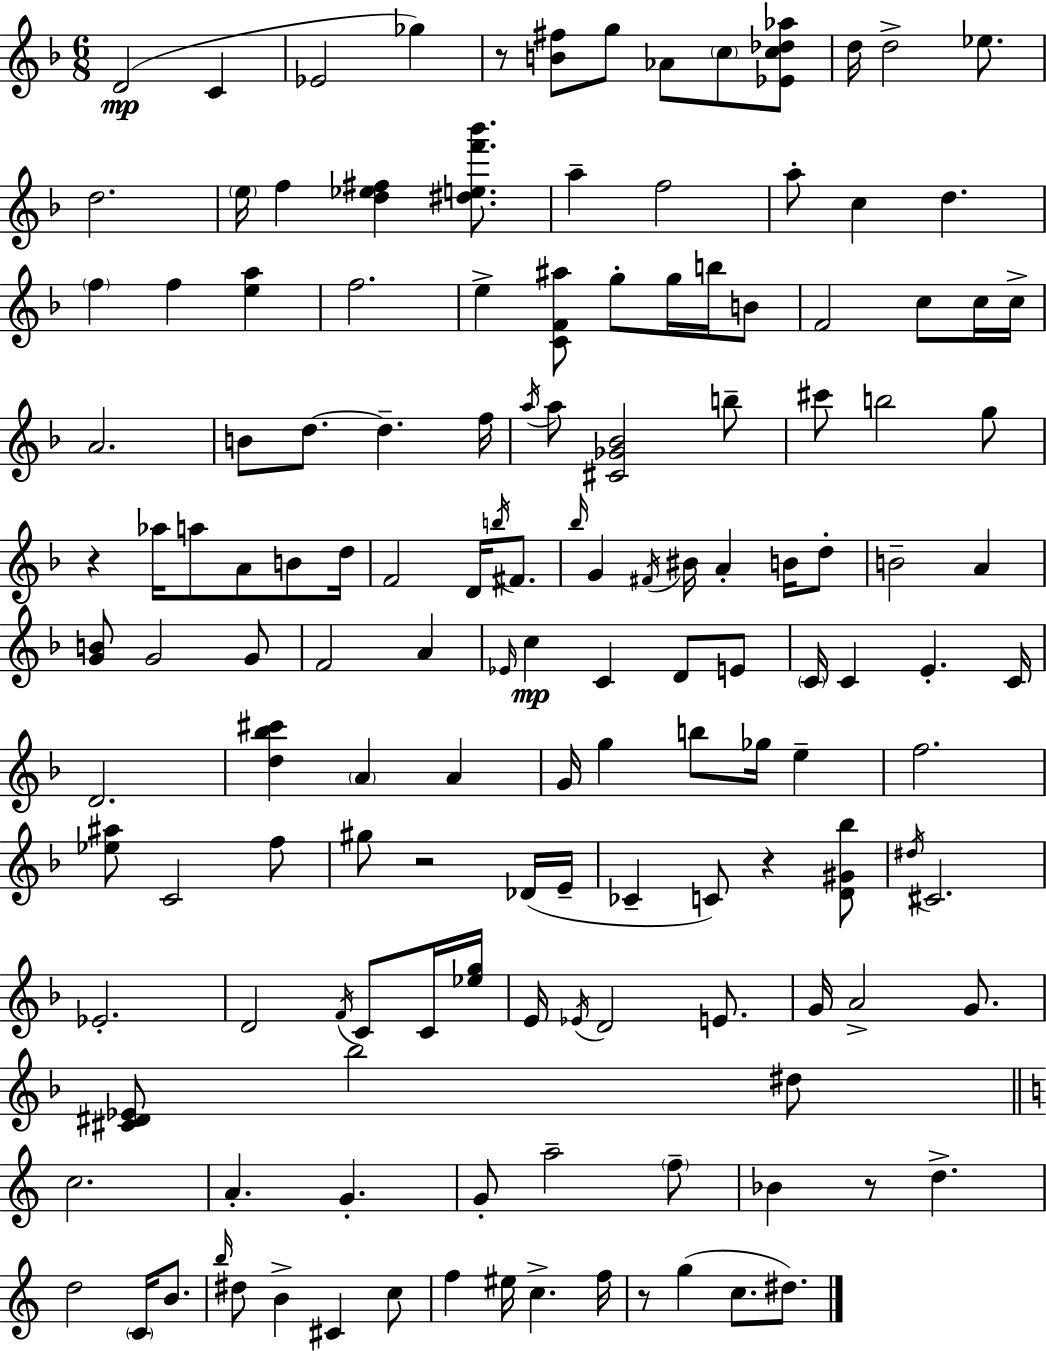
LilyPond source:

{
  \clef treble
  \numericTimeSignature
  \time 6/8
  \key d \minor
  d'2(\mp c'4 | ees'2 ges''4) | r8 <b' fis''>8 g''8 aes'8 \parenthesize c''8 <ees' c'' des'' aes''>8 | d''16 d''2-> ees''8. | \break d''2. | \parenthesize e''16 f''4 <d'' ees'' fis''>4 <dis'' e'' f''' bes'''>8. | a''4-- f''2 | a''8-. c''4 d''4. | \break \parenthesize f''4 f''4 <e'' a''>4 | f''2. | e''4-> <c' f' ais''>8 g''8-. g''16 b''16 b'8 | f'2 c''8 c''16 c''16-> | \break a'2. | b'8 d''8.~ d''4.-- f''16 | \acciaccatura { a''16 } a''8 <cis' ges' bes'>2 b''8-- | cis'''8 b''2 g''8 | \break r4 aes''16 a''8 a'8 b'8 d''16 | f'2 d'16 \acciaccatura { b''16 } fis'8. | \grace { bes''16 } g'4 \acciaccatura { fis'16 } bis'16 a'4-. b'16 d''8-. | b'2-- a'4 | \break <g' b'>8 g'2 g'8 | f'2 a'4 | \grace { ees'16 }\mp c''4 c'4 d'8 e'8 | \parenthesize c'16 c'4 e'4.-. c'16 | \break d'2. | <d'' bes'' cis'''>4 \parenthesize a'4 a'4 | g'16 g''4 b''8 ges''16 e''4-- | f''2. | \break <ees'' ais''>8 c'2 f''8 | gis''8 r2 des'16( e'16-- | ces'4-- c'8) r4 <d' gis' bes''>8 | \acciaccatura { dis''16 } cis'2. | \break ees'2.-. | d'2 \acciaccatura { f'16 } c'8 c'16 <ees'' g''>16 | e'16 \acciaccatura { ees'16 } d'2 e'8. | g'16 a'2-> g'8. | \break <cis' dis' ees'>8 bes''2 dis''8 | \bar "||" \break \key c \major c''2. | a'4.-. g'4.-. | g'8-. a''2-- \parenthesize f''8-- | bes'4 r8 d''4.-> | \break d''2 \parenthesize c'16 b'8. | \grace { b''16 } dis''8 b'4-> cis'4 c''8 | f''4 eis''16 c''4.-> f''16 | r8 g''4( c''8. dis''8.) | \break \bar "|."
}